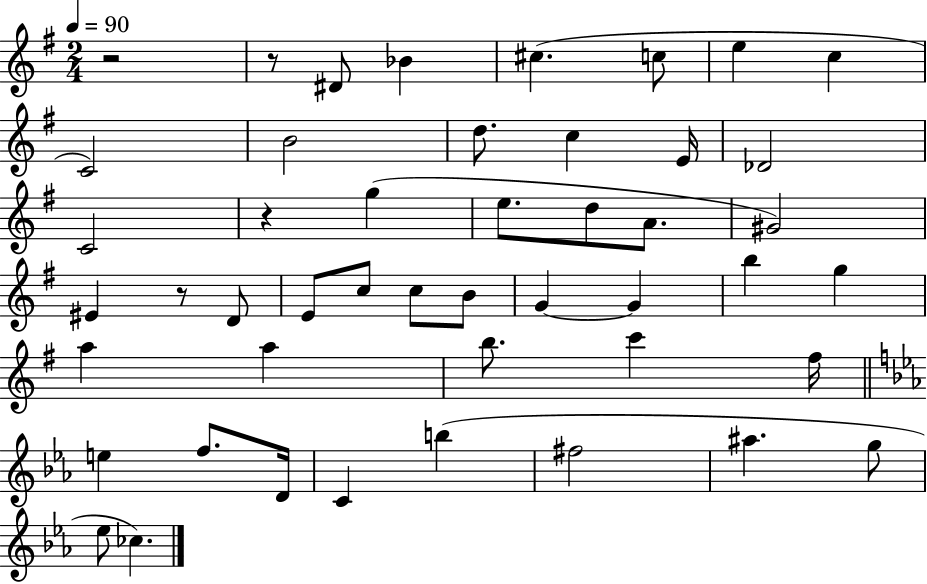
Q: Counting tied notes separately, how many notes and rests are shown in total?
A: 47